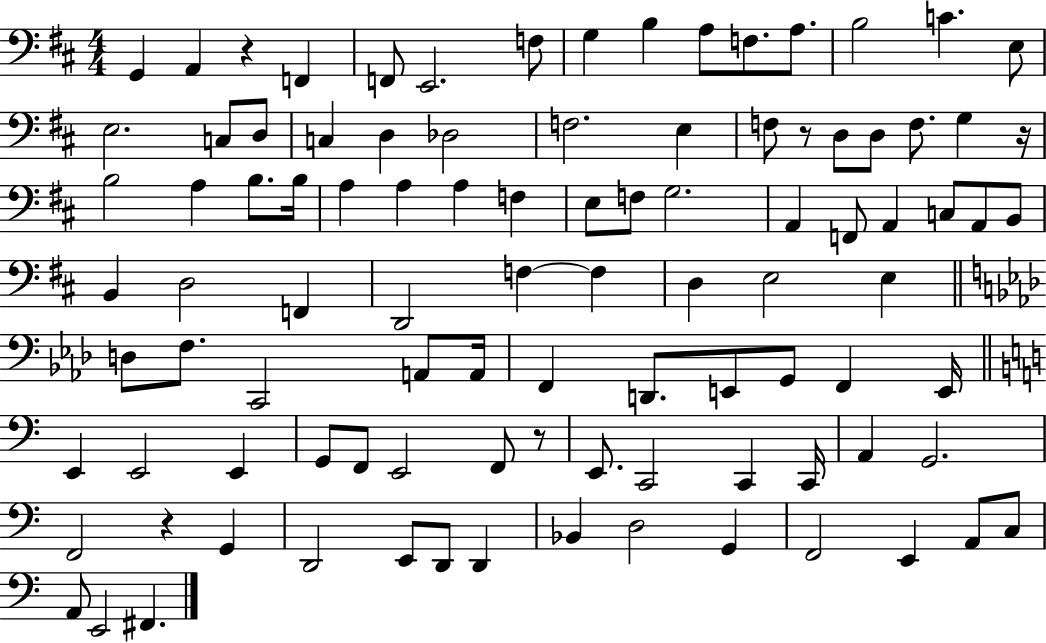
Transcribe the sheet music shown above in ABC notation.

X:1
T:
M:4/4
L:1/8
K:D clef=bass
G,,2 A,,2 z2 =F,,2 | =F,, E,,6 =F, | G,2 B,2 A, =F,3/2 A,3/2 | B,4 =C3 E, |
E,6 =C, D, | =C,2 D,2 _D,4 | =F,6 E,2 | =F, z D, D, =F,3/2 G,2 z/2 |
B,4 A,2 B,3/2 B,/2 | A,2 A,2 A,2 =F,2 | E, =F, G,6 | A,,2 =F,, A,,2 =C, A,, B,, |
B,,2 D,4 =F,,2 | D,,4 =F,2- =F,2 | D,2 E,4 E,2 ||
K:Fm clef=bass
=D, F,3/2 C,,4 =A,, =A,,/2 | F,,2 =D,,3/2 =E,, G,, F,,2 =E,,/2 ||
K:Am clef=bass
E,,2 E,,4 E,,2 | G,, F,, E,,4 F,, z | E,,3/2 C,,4 C,,2 C,,/2 | A,,2 G,,6 |
F,,4 z2 G,,2 | D,,4 E,, D,, D,,2 | _B,,2 D,4 G,,2 | F,,4 E,,2 A,, C, |
A,, E,,4 ^F,,3 |]